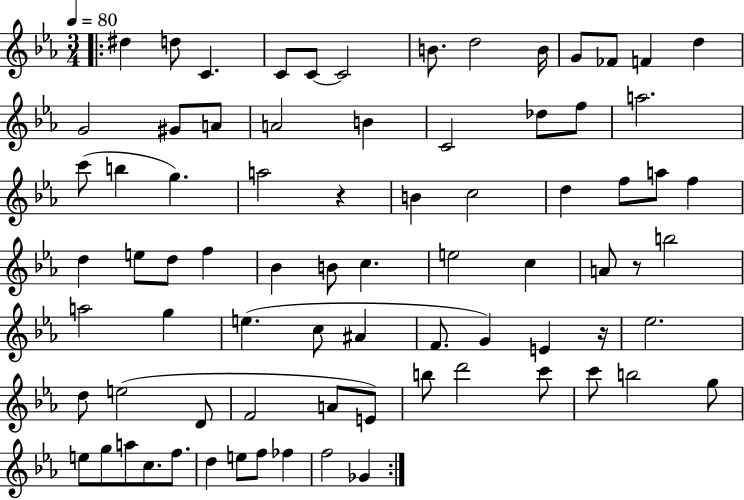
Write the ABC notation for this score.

X:1
T:
M:3/4
L:1/8
Q:1/4=80
K:Eb
|: ^d2 =d C3 | C C- C4 | =B3/2 d4 =B/2 | G _F =F2 d2 |
G4 ^G =A | =A4 =B2 | C4 _d f | =a6 |
(c' =b2 g3) | =a4 z2 | =B2 c4 | d2 f =a f2 |
d2 =e d f2 | B2 =B c3 | =e4 c2 | =A z =b4 |
=a4 g2 | (=e3 c ^A2 | F3/2 G2) =E2 z/2 | e6 |
d (=e4 D | F4 =A =E) | =b d'4 c' | c' =b4 g |
=e g =a c3/2 f3/2 | d2 =e f _f2 | f4 _G2 :|